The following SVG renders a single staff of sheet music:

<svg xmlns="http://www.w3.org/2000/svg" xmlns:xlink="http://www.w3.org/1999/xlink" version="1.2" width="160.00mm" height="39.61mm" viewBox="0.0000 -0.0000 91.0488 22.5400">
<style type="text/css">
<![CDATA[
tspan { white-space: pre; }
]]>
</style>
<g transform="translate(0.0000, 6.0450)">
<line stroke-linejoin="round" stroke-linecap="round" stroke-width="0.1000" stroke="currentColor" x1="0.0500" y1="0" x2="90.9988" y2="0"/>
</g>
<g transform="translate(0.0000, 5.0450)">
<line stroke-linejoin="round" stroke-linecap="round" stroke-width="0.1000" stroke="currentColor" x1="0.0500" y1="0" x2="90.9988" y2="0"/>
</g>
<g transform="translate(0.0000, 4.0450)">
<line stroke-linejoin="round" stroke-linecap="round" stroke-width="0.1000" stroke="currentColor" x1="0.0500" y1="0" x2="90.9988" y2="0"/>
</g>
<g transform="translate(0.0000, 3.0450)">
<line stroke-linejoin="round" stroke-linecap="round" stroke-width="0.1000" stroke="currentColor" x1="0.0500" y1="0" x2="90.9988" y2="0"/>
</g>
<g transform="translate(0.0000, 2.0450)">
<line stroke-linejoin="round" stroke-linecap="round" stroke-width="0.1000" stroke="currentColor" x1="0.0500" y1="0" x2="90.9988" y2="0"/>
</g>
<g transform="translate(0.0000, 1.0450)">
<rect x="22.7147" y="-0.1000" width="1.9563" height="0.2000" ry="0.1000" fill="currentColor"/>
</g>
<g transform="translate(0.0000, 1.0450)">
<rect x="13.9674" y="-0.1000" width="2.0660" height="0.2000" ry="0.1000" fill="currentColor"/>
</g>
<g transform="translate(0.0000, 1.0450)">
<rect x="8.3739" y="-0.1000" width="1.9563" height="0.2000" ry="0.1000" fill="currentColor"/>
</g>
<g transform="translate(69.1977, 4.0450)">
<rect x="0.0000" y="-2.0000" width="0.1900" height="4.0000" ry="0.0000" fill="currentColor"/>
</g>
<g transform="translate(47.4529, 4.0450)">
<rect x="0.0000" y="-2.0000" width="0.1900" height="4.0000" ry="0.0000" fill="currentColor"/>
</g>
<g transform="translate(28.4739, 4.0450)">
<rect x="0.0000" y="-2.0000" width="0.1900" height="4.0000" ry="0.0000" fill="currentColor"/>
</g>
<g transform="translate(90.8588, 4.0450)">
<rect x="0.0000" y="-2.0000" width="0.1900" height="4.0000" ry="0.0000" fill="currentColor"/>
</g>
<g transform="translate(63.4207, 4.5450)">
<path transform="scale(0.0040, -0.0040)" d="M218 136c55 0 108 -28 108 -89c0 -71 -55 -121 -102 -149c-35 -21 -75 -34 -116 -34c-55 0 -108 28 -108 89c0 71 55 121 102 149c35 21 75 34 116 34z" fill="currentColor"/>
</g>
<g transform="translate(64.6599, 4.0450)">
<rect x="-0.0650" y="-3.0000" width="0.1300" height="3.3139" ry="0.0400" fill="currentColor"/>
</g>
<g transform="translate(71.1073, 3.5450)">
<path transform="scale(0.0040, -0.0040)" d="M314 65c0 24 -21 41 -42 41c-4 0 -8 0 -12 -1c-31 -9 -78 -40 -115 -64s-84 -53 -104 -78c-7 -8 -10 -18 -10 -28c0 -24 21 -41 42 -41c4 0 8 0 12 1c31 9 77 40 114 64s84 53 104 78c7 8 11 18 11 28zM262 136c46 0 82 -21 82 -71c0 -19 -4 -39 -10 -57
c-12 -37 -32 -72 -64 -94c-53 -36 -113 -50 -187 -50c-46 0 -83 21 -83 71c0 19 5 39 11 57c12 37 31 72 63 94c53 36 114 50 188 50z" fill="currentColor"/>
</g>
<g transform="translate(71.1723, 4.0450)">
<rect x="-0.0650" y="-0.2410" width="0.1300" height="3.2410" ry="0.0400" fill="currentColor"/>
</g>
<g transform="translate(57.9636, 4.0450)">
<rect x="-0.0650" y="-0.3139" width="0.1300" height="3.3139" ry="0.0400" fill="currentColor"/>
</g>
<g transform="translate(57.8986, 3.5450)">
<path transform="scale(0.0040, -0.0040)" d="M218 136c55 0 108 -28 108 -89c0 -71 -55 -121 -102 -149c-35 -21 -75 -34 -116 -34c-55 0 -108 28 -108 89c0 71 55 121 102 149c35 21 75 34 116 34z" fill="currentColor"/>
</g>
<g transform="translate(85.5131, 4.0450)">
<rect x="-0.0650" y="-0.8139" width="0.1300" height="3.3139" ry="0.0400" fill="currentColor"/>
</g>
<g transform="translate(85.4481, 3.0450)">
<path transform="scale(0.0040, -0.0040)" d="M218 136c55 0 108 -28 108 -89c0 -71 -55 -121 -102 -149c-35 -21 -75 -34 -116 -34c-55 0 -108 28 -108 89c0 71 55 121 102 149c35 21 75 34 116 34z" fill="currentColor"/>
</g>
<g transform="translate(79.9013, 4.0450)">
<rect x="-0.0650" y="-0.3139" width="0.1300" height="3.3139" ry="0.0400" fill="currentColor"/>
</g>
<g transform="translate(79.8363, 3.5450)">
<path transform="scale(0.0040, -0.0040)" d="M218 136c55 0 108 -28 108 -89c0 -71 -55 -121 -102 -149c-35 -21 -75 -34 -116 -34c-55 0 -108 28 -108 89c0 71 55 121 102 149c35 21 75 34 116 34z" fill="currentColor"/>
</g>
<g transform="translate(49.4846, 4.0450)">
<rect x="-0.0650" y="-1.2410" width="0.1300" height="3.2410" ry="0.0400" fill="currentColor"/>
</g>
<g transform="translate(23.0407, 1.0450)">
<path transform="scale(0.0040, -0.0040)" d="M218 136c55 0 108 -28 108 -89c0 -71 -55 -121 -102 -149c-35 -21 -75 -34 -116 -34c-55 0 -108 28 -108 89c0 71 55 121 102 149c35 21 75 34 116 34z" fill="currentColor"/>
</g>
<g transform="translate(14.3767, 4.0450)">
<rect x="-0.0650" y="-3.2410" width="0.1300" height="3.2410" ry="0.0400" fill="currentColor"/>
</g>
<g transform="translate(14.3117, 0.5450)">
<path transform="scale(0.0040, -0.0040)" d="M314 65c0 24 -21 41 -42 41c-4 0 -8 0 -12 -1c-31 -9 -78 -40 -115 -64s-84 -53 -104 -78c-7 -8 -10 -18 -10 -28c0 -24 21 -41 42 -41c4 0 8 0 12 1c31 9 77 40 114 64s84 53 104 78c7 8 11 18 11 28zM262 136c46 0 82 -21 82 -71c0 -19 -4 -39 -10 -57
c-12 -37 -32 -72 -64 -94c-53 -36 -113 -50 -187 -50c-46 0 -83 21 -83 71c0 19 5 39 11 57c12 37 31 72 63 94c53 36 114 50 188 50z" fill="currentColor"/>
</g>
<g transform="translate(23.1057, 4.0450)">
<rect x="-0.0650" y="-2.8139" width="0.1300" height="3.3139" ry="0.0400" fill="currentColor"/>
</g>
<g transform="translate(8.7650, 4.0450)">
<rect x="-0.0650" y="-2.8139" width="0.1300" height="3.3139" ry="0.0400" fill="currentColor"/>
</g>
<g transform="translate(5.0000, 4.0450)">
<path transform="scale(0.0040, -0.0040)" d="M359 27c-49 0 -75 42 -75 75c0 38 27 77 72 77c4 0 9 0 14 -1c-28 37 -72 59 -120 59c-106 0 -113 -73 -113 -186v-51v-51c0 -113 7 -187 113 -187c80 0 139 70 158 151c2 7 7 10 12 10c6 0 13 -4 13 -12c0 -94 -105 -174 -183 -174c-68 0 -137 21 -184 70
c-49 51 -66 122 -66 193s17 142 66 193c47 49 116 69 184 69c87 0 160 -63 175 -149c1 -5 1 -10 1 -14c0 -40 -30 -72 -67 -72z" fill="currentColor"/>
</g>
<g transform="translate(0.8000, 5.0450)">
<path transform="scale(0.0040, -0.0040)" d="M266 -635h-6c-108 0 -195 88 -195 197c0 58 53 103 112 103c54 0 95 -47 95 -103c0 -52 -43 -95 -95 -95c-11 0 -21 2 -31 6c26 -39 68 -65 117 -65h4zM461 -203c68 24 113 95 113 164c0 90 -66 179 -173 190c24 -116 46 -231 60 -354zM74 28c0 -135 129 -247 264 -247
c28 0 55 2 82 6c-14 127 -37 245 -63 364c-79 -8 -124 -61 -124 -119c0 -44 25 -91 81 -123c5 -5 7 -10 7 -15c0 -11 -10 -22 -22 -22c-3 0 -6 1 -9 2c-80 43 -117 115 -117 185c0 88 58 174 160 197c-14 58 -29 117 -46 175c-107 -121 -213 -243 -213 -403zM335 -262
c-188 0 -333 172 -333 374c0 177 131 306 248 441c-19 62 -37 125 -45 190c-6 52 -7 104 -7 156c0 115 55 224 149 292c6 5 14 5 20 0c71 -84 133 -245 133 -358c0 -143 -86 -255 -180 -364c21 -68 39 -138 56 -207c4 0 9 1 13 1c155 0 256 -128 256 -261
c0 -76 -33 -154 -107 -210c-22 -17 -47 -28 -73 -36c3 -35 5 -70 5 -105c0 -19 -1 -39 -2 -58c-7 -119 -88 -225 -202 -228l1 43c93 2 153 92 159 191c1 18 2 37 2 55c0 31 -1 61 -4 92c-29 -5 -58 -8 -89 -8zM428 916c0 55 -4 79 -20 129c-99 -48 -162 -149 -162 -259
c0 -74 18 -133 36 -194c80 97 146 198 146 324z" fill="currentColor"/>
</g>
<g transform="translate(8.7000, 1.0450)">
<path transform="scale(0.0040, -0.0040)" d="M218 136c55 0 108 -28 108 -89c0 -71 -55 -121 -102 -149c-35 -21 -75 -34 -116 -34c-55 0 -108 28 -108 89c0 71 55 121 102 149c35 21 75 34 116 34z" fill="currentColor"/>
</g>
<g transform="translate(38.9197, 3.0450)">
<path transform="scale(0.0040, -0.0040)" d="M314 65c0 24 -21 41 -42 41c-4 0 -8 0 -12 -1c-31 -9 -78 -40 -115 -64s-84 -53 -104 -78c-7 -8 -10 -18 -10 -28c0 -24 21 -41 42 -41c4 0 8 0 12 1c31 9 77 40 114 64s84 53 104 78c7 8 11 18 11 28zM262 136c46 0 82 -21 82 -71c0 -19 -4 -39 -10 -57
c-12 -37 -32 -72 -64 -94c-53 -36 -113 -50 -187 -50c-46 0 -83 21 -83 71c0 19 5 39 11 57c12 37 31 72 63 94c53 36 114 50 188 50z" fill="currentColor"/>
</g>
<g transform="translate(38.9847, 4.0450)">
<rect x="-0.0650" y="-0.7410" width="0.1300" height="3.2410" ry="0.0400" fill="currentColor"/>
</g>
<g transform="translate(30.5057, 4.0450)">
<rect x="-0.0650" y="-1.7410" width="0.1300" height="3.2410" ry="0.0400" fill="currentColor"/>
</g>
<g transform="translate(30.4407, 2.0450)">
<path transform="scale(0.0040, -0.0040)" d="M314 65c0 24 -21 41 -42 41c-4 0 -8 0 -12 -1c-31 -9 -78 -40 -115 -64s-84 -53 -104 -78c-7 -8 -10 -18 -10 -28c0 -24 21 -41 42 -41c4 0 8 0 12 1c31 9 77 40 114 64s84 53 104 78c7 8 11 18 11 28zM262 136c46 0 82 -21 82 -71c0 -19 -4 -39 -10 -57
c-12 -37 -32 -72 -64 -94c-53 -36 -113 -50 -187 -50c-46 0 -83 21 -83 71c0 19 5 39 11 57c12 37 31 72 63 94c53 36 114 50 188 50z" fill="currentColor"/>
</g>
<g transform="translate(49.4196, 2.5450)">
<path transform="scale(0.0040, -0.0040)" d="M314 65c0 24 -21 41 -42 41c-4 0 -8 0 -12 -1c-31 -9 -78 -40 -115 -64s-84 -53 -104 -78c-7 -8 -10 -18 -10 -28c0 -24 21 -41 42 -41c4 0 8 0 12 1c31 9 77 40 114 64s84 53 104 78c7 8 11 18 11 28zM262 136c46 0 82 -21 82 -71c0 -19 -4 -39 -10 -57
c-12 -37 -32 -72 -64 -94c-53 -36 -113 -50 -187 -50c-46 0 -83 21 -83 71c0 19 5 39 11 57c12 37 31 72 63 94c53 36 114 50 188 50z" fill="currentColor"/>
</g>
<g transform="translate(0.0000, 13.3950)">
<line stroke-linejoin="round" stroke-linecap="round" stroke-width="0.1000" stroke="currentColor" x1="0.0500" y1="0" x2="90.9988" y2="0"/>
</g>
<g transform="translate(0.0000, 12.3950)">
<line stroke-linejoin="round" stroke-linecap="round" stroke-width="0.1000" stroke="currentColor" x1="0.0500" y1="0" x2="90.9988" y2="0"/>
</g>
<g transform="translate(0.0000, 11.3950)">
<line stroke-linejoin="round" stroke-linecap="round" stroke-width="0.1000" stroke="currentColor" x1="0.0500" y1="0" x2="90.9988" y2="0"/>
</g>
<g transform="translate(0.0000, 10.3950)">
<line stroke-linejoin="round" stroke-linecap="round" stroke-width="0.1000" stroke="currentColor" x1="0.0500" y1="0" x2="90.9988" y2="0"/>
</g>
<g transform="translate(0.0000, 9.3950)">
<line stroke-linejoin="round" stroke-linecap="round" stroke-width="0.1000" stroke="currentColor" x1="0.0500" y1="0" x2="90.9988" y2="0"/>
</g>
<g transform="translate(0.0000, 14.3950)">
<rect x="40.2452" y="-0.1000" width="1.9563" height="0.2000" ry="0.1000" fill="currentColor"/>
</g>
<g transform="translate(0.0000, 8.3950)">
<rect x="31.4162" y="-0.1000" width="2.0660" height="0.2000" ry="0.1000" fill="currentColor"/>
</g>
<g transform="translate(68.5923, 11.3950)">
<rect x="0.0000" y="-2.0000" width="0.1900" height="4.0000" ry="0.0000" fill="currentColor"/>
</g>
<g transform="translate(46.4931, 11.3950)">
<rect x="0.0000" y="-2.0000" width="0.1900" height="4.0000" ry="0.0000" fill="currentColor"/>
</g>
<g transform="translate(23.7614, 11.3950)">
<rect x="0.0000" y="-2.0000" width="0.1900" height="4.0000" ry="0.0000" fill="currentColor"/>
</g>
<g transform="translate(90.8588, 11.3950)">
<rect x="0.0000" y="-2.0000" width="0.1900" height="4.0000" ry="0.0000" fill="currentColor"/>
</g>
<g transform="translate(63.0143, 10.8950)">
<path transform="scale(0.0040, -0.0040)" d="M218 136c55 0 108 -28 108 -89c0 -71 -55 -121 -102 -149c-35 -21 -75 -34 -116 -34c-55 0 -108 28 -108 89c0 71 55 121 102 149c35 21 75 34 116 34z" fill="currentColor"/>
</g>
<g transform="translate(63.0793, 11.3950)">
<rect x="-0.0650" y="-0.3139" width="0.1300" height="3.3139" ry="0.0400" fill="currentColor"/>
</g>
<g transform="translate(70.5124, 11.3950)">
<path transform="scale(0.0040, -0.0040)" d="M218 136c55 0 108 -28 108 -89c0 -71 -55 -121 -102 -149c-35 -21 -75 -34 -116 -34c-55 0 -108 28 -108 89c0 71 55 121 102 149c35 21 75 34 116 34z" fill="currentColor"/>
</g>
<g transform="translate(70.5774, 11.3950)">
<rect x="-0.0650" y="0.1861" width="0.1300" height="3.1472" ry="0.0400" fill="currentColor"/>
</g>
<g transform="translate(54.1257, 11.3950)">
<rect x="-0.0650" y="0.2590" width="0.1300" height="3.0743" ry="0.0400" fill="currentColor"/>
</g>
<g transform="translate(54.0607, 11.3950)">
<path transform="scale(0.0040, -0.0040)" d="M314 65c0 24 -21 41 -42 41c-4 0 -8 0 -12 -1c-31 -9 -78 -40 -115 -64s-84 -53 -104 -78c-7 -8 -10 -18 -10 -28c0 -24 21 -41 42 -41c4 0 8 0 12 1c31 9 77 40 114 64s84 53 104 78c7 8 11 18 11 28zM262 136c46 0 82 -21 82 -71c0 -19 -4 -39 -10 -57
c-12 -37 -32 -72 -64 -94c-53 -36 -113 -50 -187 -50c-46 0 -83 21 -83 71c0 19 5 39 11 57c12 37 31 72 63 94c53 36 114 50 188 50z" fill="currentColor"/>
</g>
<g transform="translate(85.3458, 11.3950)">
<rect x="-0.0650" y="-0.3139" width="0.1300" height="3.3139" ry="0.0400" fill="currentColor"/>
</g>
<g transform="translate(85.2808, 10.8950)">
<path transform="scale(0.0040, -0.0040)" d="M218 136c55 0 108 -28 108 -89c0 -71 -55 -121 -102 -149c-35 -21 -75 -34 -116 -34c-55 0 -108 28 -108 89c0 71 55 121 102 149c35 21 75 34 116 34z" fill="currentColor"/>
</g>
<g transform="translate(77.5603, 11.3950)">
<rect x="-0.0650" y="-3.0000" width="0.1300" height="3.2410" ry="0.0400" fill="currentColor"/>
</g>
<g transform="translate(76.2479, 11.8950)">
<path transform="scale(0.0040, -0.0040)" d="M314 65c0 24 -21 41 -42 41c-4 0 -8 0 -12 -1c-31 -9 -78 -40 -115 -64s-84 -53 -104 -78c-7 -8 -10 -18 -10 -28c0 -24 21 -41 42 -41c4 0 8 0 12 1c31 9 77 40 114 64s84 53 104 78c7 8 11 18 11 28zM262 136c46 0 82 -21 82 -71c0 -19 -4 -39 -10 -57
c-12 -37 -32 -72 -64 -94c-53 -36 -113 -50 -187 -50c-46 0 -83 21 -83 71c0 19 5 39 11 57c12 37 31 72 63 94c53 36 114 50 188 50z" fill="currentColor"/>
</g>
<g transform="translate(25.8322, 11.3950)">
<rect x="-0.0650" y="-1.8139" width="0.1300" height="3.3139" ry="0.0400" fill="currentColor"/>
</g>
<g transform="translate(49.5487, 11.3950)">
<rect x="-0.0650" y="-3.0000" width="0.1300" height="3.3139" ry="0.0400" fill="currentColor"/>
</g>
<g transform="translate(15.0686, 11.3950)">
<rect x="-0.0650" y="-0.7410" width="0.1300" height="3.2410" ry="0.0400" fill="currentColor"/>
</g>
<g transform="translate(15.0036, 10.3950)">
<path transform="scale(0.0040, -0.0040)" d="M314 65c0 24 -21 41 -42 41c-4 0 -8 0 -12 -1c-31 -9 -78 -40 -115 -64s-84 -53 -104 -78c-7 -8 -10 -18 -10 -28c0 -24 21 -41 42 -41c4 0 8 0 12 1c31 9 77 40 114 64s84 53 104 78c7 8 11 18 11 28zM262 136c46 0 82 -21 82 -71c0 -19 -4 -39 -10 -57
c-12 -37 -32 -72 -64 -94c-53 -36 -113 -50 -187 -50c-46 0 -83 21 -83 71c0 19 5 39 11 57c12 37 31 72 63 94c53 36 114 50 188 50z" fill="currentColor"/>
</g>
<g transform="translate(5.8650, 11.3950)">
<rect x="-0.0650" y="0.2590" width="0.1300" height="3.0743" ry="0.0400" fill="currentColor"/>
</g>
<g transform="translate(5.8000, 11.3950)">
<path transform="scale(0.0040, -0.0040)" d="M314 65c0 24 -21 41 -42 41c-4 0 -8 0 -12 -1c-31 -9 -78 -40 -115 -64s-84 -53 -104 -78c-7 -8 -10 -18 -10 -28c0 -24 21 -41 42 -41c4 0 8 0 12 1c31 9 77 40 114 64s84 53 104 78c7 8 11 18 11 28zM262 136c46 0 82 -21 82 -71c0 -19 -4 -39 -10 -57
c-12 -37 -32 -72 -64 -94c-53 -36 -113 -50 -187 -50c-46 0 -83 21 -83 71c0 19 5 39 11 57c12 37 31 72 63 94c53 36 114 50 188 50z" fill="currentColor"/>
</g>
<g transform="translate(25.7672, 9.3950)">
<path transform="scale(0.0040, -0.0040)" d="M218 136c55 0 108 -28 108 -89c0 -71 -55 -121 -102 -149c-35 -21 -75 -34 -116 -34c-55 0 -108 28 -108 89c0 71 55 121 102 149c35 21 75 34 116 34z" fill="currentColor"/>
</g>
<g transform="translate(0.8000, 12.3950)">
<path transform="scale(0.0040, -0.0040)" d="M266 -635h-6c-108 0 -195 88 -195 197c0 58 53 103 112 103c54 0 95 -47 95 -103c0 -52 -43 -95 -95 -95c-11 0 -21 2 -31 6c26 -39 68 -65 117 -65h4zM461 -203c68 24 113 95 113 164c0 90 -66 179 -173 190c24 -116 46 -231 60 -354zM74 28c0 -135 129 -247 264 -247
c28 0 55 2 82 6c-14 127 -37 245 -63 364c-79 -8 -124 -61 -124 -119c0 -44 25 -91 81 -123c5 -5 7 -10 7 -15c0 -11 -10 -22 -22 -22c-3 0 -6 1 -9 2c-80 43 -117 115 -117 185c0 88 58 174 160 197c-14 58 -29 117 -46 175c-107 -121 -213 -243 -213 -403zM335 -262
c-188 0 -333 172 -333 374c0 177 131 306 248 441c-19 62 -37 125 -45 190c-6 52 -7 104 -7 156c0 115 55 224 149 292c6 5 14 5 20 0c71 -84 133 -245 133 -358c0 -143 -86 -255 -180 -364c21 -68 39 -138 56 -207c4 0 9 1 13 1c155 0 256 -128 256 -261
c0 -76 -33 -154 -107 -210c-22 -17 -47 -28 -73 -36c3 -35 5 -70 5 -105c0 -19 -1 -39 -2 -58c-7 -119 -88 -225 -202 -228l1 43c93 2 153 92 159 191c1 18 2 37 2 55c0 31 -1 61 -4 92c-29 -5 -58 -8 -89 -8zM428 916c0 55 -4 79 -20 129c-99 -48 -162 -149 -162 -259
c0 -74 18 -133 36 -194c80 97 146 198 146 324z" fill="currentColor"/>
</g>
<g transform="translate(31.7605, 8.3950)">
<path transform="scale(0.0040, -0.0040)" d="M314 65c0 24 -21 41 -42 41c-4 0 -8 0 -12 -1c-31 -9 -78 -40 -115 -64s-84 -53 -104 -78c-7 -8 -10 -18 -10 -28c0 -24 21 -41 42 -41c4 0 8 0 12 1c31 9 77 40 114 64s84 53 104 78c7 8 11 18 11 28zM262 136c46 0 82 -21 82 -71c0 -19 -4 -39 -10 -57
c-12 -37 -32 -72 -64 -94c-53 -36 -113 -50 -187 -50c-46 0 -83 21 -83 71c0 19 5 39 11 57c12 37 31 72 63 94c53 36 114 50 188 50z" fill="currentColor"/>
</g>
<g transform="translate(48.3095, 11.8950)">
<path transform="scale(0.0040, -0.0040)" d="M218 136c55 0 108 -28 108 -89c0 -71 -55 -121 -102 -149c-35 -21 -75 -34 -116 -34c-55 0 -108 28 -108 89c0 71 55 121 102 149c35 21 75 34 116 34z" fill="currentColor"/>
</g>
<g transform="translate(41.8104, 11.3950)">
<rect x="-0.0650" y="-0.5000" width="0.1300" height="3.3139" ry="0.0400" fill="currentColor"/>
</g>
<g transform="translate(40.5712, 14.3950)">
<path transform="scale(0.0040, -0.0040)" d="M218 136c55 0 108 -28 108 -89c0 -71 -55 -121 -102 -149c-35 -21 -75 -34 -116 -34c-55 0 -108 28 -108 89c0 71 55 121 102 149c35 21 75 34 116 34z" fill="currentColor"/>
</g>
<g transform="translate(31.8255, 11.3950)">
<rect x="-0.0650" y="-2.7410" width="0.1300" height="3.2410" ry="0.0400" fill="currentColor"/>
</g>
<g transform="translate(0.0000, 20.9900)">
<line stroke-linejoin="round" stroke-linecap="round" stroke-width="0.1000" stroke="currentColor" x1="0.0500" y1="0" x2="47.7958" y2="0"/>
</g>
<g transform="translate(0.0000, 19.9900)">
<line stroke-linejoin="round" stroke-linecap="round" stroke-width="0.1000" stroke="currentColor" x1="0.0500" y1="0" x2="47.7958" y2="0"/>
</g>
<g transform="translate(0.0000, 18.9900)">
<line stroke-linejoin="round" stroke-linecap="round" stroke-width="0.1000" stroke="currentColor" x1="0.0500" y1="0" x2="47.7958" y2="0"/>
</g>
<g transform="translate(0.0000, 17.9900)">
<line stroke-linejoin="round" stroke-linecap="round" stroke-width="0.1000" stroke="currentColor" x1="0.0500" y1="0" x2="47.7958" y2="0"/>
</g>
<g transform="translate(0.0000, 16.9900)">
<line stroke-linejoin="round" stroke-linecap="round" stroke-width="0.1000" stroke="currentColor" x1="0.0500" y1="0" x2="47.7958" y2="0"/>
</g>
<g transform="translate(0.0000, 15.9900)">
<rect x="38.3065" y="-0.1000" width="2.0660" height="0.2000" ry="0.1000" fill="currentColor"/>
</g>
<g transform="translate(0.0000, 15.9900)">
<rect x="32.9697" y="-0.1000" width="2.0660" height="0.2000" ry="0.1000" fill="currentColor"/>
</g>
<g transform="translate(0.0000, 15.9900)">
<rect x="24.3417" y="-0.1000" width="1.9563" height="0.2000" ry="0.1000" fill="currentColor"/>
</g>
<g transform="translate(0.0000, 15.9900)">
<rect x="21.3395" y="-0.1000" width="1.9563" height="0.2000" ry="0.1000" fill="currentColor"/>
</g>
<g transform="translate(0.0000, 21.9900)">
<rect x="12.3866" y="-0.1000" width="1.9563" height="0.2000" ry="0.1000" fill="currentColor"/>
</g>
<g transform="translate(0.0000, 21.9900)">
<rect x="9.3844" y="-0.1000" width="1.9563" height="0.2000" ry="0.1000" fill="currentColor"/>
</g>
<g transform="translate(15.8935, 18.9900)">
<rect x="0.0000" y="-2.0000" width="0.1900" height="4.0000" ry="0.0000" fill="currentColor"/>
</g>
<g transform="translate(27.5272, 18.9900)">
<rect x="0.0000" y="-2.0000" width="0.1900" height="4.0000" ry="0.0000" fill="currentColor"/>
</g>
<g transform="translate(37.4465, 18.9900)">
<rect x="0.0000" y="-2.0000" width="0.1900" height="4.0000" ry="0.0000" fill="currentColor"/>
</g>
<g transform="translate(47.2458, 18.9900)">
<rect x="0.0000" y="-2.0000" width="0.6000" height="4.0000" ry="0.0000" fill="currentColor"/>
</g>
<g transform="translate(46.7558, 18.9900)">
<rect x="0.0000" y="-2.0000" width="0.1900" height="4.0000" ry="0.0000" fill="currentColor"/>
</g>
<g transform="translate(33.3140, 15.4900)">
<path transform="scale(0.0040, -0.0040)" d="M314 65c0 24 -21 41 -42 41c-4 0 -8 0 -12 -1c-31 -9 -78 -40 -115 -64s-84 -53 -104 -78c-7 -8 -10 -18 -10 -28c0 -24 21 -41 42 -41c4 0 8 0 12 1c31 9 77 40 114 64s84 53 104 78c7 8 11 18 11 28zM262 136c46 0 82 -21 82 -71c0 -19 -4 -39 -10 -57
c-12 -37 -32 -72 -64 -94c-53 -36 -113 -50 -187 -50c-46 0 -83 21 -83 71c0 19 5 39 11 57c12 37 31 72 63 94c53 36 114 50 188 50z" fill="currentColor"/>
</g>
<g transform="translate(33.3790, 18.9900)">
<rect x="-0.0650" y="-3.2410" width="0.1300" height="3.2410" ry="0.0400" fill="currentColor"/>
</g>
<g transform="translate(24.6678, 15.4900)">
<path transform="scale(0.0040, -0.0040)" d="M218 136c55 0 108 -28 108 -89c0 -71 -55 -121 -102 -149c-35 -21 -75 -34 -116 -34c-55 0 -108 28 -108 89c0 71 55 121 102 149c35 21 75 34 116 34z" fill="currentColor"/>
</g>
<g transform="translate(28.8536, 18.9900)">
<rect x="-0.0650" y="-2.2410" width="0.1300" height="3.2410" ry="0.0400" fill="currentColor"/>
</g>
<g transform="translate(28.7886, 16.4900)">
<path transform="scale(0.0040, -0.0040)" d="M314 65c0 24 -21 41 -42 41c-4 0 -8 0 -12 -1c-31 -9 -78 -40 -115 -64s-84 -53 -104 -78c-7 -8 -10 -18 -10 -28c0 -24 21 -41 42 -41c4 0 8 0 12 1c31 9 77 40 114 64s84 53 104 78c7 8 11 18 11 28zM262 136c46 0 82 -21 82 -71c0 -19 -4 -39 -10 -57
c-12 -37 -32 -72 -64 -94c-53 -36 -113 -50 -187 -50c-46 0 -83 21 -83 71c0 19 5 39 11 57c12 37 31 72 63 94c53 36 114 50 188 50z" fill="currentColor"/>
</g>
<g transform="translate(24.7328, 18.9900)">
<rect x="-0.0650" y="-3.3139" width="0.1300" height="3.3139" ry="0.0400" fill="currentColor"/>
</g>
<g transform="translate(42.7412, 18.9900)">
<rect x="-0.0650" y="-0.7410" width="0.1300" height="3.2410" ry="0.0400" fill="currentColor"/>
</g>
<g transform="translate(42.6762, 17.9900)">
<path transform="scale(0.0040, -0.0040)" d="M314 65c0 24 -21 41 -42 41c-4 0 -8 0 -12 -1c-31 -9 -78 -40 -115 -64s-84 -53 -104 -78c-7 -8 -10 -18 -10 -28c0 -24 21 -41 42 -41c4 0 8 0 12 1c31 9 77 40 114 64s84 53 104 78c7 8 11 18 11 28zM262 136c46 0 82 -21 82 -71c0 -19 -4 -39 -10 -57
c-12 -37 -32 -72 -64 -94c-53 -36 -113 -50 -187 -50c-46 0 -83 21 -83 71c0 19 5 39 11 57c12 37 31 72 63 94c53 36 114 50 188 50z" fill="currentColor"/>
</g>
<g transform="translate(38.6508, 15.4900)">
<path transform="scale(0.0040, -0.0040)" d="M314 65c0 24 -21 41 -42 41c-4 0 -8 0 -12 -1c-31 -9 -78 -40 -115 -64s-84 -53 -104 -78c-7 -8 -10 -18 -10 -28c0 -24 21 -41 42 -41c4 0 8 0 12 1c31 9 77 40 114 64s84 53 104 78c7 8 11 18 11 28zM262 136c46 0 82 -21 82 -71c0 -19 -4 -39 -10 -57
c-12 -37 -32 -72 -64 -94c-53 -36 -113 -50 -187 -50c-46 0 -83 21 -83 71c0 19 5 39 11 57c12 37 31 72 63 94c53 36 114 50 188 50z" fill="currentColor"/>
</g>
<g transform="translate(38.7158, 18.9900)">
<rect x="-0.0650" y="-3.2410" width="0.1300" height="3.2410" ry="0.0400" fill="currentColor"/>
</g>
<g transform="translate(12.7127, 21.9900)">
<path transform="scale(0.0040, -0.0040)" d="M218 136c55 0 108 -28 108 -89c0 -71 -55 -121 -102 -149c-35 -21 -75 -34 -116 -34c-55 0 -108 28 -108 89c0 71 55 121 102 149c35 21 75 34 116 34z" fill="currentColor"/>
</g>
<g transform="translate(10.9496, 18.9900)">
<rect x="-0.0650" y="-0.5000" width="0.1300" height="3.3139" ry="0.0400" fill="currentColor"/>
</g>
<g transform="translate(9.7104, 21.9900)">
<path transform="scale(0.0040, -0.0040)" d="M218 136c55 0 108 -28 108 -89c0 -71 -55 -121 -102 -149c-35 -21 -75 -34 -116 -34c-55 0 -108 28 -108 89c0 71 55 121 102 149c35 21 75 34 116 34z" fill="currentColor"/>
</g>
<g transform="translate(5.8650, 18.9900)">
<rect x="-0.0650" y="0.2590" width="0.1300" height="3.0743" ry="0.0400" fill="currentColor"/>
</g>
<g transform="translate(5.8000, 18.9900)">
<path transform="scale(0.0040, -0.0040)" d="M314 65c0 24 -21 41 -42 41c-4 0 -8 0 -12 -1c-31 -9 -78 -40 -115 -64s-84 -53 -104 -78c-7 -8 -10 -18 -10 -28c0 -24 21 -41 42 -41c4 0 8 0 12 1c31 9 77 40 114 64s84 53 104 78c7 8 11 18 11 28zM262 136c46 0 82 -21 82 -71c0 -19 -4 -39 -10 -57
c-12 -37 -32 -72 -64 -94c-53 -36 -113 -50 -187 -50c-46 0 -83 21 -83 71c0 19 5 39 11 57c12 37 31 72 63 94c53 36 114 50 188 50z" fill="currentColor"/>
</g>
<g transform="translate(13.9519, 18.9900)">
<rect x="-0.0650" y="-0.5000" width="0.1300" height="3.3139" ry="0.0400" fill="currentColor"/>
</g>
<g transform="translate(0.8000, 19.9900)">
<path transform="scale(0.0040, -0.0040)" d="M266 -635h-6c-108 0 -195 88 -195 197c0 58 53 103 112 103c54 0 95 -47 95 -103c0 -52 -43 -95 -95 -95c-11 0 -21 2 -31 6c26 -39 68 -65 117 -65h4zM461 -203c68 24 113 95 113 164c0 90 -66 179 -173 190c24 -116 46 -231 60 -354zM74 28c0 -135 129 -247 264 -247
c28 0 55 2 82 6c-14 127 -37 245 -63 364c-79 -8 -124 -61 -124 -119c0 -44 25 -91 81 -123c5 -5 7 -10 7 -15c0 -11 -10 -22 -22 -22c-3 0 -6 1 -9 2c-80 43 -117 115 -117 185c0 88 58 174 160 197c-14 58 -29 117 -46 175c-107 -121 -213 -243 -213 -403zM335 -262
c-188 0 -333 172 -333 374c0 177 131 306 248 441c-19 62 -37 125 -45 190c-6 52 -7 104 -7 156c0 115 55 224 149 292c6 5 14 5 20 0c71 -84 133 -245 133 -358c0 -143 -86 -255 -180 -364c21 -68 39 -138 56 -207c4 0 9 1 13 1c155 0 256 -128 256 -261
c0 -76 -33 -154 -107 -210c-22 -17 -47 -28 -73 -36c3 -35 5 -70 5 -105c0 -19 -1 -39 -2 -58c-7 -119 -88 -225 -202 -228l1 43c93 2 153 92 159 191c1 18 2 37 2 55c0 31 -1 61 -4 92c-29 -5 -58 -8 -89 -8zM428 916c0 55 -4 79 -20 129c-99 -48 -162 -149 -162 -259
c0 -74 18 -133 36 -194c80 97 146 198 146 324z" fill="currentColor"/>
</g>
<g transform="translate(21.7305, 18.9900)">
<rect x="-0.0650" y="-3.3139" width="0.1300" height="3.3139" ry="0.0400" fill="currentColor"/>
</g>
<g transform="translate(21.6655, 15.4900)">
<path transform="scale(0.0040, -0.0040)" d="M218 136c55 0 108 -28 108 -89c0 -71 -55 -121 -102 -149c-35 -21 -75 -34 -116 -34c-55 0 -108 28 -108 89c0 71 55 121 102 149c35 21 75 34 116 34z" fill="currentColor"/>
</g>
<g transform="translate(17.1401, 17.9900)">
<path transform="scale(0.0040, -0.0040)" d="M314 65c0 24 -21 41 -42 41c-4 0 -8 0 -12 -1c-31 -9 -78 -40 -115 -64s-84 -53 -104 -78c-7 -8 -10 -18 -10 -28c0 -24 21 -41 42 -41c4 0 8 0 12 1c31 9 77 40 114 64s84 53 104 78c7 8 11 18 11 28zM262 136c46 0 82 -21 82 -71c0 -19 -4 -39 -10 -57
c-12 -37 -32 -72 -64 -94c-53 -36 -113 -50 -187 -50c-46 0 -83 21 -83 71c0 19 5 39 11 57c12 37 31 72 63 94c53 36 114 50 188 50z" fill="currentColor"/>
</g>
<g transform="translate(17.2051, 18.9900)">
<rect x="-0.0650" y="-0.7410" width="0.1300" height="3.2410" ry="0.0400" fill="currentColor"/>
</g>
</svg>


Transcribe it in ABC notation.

X:1
T:
M:C
L:1/8
K:C
a2 b4 a2 | f4 d4 | e4 c2 A2 | c4 c2 d2 |
B4 d4 | f2 a4 C2 | A2 B4 c2 | B2 A4 c2 |
B4 C2 C2 | d4 b2 b2 | g4 b4 | b4 d4 |]